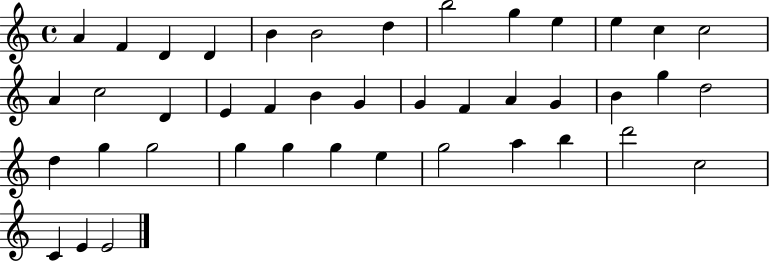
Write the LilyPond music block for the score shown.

{
  \clef treble
  \time 4/4
  \defaultTimeSignature
  \key c \major
  a'4 f'4 d'4 d'4 | b'4 b'2 d''4 | b''2 g''4 e''4 | e''4 c''4 c''2 | \break a'4 c''2 d'4 | e'4 f'4 b'4 g'4 | g'4 f'4 a'4 g'4 | b'4 g''4 d''2 | \break d''4 g''4 g''2 | g''4 g''4 g''4 e''4 | g''2 a''4 b''4 | d'''2 c''2 | \break c'4 e'4 e'2 | \bar "|."
}